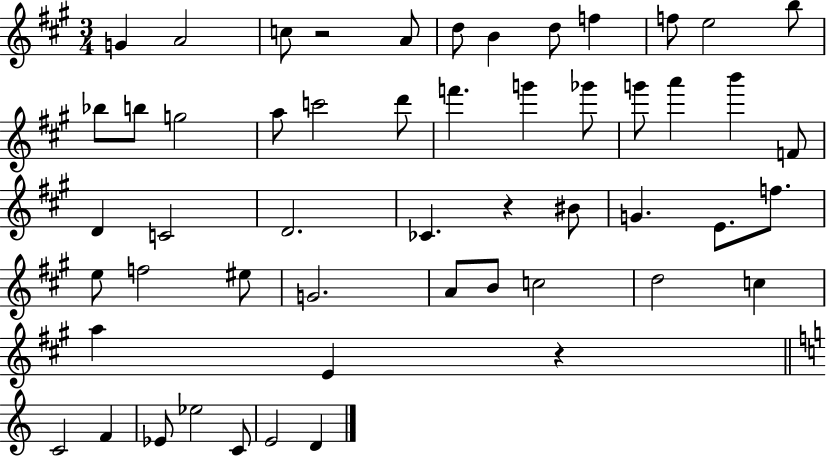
G4/q A4/h C5/e R/h A4/e D5/e B4/q D5/e F5/q F5/e E5/h B5/e Bb5/e B5/e G5/h A5/e C6/h D6/e F6/q. G6/q Gb6/e G6/e A6/q B6/q F4/e D4/q C4/h D4/h. Cb4/q. R/q B#4/e G4/q. E4/e. F5/e. E5/e F5/h E#5/e G4/h. A4/e B4/e C5/h D5/h C5/q A5/q E4/q R/q C4/h F4/q Eb4/e Eb5/h C4/e E4/h D4/q